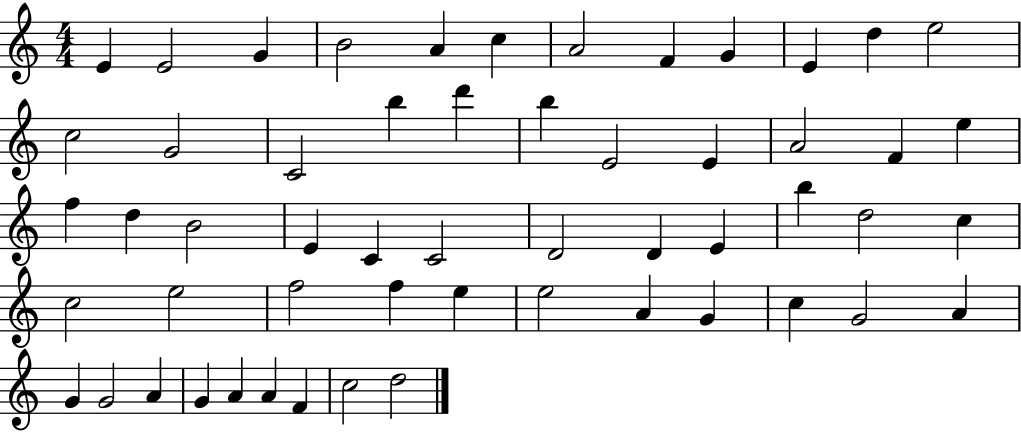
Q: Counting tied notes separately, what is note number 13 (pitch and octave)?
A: C5